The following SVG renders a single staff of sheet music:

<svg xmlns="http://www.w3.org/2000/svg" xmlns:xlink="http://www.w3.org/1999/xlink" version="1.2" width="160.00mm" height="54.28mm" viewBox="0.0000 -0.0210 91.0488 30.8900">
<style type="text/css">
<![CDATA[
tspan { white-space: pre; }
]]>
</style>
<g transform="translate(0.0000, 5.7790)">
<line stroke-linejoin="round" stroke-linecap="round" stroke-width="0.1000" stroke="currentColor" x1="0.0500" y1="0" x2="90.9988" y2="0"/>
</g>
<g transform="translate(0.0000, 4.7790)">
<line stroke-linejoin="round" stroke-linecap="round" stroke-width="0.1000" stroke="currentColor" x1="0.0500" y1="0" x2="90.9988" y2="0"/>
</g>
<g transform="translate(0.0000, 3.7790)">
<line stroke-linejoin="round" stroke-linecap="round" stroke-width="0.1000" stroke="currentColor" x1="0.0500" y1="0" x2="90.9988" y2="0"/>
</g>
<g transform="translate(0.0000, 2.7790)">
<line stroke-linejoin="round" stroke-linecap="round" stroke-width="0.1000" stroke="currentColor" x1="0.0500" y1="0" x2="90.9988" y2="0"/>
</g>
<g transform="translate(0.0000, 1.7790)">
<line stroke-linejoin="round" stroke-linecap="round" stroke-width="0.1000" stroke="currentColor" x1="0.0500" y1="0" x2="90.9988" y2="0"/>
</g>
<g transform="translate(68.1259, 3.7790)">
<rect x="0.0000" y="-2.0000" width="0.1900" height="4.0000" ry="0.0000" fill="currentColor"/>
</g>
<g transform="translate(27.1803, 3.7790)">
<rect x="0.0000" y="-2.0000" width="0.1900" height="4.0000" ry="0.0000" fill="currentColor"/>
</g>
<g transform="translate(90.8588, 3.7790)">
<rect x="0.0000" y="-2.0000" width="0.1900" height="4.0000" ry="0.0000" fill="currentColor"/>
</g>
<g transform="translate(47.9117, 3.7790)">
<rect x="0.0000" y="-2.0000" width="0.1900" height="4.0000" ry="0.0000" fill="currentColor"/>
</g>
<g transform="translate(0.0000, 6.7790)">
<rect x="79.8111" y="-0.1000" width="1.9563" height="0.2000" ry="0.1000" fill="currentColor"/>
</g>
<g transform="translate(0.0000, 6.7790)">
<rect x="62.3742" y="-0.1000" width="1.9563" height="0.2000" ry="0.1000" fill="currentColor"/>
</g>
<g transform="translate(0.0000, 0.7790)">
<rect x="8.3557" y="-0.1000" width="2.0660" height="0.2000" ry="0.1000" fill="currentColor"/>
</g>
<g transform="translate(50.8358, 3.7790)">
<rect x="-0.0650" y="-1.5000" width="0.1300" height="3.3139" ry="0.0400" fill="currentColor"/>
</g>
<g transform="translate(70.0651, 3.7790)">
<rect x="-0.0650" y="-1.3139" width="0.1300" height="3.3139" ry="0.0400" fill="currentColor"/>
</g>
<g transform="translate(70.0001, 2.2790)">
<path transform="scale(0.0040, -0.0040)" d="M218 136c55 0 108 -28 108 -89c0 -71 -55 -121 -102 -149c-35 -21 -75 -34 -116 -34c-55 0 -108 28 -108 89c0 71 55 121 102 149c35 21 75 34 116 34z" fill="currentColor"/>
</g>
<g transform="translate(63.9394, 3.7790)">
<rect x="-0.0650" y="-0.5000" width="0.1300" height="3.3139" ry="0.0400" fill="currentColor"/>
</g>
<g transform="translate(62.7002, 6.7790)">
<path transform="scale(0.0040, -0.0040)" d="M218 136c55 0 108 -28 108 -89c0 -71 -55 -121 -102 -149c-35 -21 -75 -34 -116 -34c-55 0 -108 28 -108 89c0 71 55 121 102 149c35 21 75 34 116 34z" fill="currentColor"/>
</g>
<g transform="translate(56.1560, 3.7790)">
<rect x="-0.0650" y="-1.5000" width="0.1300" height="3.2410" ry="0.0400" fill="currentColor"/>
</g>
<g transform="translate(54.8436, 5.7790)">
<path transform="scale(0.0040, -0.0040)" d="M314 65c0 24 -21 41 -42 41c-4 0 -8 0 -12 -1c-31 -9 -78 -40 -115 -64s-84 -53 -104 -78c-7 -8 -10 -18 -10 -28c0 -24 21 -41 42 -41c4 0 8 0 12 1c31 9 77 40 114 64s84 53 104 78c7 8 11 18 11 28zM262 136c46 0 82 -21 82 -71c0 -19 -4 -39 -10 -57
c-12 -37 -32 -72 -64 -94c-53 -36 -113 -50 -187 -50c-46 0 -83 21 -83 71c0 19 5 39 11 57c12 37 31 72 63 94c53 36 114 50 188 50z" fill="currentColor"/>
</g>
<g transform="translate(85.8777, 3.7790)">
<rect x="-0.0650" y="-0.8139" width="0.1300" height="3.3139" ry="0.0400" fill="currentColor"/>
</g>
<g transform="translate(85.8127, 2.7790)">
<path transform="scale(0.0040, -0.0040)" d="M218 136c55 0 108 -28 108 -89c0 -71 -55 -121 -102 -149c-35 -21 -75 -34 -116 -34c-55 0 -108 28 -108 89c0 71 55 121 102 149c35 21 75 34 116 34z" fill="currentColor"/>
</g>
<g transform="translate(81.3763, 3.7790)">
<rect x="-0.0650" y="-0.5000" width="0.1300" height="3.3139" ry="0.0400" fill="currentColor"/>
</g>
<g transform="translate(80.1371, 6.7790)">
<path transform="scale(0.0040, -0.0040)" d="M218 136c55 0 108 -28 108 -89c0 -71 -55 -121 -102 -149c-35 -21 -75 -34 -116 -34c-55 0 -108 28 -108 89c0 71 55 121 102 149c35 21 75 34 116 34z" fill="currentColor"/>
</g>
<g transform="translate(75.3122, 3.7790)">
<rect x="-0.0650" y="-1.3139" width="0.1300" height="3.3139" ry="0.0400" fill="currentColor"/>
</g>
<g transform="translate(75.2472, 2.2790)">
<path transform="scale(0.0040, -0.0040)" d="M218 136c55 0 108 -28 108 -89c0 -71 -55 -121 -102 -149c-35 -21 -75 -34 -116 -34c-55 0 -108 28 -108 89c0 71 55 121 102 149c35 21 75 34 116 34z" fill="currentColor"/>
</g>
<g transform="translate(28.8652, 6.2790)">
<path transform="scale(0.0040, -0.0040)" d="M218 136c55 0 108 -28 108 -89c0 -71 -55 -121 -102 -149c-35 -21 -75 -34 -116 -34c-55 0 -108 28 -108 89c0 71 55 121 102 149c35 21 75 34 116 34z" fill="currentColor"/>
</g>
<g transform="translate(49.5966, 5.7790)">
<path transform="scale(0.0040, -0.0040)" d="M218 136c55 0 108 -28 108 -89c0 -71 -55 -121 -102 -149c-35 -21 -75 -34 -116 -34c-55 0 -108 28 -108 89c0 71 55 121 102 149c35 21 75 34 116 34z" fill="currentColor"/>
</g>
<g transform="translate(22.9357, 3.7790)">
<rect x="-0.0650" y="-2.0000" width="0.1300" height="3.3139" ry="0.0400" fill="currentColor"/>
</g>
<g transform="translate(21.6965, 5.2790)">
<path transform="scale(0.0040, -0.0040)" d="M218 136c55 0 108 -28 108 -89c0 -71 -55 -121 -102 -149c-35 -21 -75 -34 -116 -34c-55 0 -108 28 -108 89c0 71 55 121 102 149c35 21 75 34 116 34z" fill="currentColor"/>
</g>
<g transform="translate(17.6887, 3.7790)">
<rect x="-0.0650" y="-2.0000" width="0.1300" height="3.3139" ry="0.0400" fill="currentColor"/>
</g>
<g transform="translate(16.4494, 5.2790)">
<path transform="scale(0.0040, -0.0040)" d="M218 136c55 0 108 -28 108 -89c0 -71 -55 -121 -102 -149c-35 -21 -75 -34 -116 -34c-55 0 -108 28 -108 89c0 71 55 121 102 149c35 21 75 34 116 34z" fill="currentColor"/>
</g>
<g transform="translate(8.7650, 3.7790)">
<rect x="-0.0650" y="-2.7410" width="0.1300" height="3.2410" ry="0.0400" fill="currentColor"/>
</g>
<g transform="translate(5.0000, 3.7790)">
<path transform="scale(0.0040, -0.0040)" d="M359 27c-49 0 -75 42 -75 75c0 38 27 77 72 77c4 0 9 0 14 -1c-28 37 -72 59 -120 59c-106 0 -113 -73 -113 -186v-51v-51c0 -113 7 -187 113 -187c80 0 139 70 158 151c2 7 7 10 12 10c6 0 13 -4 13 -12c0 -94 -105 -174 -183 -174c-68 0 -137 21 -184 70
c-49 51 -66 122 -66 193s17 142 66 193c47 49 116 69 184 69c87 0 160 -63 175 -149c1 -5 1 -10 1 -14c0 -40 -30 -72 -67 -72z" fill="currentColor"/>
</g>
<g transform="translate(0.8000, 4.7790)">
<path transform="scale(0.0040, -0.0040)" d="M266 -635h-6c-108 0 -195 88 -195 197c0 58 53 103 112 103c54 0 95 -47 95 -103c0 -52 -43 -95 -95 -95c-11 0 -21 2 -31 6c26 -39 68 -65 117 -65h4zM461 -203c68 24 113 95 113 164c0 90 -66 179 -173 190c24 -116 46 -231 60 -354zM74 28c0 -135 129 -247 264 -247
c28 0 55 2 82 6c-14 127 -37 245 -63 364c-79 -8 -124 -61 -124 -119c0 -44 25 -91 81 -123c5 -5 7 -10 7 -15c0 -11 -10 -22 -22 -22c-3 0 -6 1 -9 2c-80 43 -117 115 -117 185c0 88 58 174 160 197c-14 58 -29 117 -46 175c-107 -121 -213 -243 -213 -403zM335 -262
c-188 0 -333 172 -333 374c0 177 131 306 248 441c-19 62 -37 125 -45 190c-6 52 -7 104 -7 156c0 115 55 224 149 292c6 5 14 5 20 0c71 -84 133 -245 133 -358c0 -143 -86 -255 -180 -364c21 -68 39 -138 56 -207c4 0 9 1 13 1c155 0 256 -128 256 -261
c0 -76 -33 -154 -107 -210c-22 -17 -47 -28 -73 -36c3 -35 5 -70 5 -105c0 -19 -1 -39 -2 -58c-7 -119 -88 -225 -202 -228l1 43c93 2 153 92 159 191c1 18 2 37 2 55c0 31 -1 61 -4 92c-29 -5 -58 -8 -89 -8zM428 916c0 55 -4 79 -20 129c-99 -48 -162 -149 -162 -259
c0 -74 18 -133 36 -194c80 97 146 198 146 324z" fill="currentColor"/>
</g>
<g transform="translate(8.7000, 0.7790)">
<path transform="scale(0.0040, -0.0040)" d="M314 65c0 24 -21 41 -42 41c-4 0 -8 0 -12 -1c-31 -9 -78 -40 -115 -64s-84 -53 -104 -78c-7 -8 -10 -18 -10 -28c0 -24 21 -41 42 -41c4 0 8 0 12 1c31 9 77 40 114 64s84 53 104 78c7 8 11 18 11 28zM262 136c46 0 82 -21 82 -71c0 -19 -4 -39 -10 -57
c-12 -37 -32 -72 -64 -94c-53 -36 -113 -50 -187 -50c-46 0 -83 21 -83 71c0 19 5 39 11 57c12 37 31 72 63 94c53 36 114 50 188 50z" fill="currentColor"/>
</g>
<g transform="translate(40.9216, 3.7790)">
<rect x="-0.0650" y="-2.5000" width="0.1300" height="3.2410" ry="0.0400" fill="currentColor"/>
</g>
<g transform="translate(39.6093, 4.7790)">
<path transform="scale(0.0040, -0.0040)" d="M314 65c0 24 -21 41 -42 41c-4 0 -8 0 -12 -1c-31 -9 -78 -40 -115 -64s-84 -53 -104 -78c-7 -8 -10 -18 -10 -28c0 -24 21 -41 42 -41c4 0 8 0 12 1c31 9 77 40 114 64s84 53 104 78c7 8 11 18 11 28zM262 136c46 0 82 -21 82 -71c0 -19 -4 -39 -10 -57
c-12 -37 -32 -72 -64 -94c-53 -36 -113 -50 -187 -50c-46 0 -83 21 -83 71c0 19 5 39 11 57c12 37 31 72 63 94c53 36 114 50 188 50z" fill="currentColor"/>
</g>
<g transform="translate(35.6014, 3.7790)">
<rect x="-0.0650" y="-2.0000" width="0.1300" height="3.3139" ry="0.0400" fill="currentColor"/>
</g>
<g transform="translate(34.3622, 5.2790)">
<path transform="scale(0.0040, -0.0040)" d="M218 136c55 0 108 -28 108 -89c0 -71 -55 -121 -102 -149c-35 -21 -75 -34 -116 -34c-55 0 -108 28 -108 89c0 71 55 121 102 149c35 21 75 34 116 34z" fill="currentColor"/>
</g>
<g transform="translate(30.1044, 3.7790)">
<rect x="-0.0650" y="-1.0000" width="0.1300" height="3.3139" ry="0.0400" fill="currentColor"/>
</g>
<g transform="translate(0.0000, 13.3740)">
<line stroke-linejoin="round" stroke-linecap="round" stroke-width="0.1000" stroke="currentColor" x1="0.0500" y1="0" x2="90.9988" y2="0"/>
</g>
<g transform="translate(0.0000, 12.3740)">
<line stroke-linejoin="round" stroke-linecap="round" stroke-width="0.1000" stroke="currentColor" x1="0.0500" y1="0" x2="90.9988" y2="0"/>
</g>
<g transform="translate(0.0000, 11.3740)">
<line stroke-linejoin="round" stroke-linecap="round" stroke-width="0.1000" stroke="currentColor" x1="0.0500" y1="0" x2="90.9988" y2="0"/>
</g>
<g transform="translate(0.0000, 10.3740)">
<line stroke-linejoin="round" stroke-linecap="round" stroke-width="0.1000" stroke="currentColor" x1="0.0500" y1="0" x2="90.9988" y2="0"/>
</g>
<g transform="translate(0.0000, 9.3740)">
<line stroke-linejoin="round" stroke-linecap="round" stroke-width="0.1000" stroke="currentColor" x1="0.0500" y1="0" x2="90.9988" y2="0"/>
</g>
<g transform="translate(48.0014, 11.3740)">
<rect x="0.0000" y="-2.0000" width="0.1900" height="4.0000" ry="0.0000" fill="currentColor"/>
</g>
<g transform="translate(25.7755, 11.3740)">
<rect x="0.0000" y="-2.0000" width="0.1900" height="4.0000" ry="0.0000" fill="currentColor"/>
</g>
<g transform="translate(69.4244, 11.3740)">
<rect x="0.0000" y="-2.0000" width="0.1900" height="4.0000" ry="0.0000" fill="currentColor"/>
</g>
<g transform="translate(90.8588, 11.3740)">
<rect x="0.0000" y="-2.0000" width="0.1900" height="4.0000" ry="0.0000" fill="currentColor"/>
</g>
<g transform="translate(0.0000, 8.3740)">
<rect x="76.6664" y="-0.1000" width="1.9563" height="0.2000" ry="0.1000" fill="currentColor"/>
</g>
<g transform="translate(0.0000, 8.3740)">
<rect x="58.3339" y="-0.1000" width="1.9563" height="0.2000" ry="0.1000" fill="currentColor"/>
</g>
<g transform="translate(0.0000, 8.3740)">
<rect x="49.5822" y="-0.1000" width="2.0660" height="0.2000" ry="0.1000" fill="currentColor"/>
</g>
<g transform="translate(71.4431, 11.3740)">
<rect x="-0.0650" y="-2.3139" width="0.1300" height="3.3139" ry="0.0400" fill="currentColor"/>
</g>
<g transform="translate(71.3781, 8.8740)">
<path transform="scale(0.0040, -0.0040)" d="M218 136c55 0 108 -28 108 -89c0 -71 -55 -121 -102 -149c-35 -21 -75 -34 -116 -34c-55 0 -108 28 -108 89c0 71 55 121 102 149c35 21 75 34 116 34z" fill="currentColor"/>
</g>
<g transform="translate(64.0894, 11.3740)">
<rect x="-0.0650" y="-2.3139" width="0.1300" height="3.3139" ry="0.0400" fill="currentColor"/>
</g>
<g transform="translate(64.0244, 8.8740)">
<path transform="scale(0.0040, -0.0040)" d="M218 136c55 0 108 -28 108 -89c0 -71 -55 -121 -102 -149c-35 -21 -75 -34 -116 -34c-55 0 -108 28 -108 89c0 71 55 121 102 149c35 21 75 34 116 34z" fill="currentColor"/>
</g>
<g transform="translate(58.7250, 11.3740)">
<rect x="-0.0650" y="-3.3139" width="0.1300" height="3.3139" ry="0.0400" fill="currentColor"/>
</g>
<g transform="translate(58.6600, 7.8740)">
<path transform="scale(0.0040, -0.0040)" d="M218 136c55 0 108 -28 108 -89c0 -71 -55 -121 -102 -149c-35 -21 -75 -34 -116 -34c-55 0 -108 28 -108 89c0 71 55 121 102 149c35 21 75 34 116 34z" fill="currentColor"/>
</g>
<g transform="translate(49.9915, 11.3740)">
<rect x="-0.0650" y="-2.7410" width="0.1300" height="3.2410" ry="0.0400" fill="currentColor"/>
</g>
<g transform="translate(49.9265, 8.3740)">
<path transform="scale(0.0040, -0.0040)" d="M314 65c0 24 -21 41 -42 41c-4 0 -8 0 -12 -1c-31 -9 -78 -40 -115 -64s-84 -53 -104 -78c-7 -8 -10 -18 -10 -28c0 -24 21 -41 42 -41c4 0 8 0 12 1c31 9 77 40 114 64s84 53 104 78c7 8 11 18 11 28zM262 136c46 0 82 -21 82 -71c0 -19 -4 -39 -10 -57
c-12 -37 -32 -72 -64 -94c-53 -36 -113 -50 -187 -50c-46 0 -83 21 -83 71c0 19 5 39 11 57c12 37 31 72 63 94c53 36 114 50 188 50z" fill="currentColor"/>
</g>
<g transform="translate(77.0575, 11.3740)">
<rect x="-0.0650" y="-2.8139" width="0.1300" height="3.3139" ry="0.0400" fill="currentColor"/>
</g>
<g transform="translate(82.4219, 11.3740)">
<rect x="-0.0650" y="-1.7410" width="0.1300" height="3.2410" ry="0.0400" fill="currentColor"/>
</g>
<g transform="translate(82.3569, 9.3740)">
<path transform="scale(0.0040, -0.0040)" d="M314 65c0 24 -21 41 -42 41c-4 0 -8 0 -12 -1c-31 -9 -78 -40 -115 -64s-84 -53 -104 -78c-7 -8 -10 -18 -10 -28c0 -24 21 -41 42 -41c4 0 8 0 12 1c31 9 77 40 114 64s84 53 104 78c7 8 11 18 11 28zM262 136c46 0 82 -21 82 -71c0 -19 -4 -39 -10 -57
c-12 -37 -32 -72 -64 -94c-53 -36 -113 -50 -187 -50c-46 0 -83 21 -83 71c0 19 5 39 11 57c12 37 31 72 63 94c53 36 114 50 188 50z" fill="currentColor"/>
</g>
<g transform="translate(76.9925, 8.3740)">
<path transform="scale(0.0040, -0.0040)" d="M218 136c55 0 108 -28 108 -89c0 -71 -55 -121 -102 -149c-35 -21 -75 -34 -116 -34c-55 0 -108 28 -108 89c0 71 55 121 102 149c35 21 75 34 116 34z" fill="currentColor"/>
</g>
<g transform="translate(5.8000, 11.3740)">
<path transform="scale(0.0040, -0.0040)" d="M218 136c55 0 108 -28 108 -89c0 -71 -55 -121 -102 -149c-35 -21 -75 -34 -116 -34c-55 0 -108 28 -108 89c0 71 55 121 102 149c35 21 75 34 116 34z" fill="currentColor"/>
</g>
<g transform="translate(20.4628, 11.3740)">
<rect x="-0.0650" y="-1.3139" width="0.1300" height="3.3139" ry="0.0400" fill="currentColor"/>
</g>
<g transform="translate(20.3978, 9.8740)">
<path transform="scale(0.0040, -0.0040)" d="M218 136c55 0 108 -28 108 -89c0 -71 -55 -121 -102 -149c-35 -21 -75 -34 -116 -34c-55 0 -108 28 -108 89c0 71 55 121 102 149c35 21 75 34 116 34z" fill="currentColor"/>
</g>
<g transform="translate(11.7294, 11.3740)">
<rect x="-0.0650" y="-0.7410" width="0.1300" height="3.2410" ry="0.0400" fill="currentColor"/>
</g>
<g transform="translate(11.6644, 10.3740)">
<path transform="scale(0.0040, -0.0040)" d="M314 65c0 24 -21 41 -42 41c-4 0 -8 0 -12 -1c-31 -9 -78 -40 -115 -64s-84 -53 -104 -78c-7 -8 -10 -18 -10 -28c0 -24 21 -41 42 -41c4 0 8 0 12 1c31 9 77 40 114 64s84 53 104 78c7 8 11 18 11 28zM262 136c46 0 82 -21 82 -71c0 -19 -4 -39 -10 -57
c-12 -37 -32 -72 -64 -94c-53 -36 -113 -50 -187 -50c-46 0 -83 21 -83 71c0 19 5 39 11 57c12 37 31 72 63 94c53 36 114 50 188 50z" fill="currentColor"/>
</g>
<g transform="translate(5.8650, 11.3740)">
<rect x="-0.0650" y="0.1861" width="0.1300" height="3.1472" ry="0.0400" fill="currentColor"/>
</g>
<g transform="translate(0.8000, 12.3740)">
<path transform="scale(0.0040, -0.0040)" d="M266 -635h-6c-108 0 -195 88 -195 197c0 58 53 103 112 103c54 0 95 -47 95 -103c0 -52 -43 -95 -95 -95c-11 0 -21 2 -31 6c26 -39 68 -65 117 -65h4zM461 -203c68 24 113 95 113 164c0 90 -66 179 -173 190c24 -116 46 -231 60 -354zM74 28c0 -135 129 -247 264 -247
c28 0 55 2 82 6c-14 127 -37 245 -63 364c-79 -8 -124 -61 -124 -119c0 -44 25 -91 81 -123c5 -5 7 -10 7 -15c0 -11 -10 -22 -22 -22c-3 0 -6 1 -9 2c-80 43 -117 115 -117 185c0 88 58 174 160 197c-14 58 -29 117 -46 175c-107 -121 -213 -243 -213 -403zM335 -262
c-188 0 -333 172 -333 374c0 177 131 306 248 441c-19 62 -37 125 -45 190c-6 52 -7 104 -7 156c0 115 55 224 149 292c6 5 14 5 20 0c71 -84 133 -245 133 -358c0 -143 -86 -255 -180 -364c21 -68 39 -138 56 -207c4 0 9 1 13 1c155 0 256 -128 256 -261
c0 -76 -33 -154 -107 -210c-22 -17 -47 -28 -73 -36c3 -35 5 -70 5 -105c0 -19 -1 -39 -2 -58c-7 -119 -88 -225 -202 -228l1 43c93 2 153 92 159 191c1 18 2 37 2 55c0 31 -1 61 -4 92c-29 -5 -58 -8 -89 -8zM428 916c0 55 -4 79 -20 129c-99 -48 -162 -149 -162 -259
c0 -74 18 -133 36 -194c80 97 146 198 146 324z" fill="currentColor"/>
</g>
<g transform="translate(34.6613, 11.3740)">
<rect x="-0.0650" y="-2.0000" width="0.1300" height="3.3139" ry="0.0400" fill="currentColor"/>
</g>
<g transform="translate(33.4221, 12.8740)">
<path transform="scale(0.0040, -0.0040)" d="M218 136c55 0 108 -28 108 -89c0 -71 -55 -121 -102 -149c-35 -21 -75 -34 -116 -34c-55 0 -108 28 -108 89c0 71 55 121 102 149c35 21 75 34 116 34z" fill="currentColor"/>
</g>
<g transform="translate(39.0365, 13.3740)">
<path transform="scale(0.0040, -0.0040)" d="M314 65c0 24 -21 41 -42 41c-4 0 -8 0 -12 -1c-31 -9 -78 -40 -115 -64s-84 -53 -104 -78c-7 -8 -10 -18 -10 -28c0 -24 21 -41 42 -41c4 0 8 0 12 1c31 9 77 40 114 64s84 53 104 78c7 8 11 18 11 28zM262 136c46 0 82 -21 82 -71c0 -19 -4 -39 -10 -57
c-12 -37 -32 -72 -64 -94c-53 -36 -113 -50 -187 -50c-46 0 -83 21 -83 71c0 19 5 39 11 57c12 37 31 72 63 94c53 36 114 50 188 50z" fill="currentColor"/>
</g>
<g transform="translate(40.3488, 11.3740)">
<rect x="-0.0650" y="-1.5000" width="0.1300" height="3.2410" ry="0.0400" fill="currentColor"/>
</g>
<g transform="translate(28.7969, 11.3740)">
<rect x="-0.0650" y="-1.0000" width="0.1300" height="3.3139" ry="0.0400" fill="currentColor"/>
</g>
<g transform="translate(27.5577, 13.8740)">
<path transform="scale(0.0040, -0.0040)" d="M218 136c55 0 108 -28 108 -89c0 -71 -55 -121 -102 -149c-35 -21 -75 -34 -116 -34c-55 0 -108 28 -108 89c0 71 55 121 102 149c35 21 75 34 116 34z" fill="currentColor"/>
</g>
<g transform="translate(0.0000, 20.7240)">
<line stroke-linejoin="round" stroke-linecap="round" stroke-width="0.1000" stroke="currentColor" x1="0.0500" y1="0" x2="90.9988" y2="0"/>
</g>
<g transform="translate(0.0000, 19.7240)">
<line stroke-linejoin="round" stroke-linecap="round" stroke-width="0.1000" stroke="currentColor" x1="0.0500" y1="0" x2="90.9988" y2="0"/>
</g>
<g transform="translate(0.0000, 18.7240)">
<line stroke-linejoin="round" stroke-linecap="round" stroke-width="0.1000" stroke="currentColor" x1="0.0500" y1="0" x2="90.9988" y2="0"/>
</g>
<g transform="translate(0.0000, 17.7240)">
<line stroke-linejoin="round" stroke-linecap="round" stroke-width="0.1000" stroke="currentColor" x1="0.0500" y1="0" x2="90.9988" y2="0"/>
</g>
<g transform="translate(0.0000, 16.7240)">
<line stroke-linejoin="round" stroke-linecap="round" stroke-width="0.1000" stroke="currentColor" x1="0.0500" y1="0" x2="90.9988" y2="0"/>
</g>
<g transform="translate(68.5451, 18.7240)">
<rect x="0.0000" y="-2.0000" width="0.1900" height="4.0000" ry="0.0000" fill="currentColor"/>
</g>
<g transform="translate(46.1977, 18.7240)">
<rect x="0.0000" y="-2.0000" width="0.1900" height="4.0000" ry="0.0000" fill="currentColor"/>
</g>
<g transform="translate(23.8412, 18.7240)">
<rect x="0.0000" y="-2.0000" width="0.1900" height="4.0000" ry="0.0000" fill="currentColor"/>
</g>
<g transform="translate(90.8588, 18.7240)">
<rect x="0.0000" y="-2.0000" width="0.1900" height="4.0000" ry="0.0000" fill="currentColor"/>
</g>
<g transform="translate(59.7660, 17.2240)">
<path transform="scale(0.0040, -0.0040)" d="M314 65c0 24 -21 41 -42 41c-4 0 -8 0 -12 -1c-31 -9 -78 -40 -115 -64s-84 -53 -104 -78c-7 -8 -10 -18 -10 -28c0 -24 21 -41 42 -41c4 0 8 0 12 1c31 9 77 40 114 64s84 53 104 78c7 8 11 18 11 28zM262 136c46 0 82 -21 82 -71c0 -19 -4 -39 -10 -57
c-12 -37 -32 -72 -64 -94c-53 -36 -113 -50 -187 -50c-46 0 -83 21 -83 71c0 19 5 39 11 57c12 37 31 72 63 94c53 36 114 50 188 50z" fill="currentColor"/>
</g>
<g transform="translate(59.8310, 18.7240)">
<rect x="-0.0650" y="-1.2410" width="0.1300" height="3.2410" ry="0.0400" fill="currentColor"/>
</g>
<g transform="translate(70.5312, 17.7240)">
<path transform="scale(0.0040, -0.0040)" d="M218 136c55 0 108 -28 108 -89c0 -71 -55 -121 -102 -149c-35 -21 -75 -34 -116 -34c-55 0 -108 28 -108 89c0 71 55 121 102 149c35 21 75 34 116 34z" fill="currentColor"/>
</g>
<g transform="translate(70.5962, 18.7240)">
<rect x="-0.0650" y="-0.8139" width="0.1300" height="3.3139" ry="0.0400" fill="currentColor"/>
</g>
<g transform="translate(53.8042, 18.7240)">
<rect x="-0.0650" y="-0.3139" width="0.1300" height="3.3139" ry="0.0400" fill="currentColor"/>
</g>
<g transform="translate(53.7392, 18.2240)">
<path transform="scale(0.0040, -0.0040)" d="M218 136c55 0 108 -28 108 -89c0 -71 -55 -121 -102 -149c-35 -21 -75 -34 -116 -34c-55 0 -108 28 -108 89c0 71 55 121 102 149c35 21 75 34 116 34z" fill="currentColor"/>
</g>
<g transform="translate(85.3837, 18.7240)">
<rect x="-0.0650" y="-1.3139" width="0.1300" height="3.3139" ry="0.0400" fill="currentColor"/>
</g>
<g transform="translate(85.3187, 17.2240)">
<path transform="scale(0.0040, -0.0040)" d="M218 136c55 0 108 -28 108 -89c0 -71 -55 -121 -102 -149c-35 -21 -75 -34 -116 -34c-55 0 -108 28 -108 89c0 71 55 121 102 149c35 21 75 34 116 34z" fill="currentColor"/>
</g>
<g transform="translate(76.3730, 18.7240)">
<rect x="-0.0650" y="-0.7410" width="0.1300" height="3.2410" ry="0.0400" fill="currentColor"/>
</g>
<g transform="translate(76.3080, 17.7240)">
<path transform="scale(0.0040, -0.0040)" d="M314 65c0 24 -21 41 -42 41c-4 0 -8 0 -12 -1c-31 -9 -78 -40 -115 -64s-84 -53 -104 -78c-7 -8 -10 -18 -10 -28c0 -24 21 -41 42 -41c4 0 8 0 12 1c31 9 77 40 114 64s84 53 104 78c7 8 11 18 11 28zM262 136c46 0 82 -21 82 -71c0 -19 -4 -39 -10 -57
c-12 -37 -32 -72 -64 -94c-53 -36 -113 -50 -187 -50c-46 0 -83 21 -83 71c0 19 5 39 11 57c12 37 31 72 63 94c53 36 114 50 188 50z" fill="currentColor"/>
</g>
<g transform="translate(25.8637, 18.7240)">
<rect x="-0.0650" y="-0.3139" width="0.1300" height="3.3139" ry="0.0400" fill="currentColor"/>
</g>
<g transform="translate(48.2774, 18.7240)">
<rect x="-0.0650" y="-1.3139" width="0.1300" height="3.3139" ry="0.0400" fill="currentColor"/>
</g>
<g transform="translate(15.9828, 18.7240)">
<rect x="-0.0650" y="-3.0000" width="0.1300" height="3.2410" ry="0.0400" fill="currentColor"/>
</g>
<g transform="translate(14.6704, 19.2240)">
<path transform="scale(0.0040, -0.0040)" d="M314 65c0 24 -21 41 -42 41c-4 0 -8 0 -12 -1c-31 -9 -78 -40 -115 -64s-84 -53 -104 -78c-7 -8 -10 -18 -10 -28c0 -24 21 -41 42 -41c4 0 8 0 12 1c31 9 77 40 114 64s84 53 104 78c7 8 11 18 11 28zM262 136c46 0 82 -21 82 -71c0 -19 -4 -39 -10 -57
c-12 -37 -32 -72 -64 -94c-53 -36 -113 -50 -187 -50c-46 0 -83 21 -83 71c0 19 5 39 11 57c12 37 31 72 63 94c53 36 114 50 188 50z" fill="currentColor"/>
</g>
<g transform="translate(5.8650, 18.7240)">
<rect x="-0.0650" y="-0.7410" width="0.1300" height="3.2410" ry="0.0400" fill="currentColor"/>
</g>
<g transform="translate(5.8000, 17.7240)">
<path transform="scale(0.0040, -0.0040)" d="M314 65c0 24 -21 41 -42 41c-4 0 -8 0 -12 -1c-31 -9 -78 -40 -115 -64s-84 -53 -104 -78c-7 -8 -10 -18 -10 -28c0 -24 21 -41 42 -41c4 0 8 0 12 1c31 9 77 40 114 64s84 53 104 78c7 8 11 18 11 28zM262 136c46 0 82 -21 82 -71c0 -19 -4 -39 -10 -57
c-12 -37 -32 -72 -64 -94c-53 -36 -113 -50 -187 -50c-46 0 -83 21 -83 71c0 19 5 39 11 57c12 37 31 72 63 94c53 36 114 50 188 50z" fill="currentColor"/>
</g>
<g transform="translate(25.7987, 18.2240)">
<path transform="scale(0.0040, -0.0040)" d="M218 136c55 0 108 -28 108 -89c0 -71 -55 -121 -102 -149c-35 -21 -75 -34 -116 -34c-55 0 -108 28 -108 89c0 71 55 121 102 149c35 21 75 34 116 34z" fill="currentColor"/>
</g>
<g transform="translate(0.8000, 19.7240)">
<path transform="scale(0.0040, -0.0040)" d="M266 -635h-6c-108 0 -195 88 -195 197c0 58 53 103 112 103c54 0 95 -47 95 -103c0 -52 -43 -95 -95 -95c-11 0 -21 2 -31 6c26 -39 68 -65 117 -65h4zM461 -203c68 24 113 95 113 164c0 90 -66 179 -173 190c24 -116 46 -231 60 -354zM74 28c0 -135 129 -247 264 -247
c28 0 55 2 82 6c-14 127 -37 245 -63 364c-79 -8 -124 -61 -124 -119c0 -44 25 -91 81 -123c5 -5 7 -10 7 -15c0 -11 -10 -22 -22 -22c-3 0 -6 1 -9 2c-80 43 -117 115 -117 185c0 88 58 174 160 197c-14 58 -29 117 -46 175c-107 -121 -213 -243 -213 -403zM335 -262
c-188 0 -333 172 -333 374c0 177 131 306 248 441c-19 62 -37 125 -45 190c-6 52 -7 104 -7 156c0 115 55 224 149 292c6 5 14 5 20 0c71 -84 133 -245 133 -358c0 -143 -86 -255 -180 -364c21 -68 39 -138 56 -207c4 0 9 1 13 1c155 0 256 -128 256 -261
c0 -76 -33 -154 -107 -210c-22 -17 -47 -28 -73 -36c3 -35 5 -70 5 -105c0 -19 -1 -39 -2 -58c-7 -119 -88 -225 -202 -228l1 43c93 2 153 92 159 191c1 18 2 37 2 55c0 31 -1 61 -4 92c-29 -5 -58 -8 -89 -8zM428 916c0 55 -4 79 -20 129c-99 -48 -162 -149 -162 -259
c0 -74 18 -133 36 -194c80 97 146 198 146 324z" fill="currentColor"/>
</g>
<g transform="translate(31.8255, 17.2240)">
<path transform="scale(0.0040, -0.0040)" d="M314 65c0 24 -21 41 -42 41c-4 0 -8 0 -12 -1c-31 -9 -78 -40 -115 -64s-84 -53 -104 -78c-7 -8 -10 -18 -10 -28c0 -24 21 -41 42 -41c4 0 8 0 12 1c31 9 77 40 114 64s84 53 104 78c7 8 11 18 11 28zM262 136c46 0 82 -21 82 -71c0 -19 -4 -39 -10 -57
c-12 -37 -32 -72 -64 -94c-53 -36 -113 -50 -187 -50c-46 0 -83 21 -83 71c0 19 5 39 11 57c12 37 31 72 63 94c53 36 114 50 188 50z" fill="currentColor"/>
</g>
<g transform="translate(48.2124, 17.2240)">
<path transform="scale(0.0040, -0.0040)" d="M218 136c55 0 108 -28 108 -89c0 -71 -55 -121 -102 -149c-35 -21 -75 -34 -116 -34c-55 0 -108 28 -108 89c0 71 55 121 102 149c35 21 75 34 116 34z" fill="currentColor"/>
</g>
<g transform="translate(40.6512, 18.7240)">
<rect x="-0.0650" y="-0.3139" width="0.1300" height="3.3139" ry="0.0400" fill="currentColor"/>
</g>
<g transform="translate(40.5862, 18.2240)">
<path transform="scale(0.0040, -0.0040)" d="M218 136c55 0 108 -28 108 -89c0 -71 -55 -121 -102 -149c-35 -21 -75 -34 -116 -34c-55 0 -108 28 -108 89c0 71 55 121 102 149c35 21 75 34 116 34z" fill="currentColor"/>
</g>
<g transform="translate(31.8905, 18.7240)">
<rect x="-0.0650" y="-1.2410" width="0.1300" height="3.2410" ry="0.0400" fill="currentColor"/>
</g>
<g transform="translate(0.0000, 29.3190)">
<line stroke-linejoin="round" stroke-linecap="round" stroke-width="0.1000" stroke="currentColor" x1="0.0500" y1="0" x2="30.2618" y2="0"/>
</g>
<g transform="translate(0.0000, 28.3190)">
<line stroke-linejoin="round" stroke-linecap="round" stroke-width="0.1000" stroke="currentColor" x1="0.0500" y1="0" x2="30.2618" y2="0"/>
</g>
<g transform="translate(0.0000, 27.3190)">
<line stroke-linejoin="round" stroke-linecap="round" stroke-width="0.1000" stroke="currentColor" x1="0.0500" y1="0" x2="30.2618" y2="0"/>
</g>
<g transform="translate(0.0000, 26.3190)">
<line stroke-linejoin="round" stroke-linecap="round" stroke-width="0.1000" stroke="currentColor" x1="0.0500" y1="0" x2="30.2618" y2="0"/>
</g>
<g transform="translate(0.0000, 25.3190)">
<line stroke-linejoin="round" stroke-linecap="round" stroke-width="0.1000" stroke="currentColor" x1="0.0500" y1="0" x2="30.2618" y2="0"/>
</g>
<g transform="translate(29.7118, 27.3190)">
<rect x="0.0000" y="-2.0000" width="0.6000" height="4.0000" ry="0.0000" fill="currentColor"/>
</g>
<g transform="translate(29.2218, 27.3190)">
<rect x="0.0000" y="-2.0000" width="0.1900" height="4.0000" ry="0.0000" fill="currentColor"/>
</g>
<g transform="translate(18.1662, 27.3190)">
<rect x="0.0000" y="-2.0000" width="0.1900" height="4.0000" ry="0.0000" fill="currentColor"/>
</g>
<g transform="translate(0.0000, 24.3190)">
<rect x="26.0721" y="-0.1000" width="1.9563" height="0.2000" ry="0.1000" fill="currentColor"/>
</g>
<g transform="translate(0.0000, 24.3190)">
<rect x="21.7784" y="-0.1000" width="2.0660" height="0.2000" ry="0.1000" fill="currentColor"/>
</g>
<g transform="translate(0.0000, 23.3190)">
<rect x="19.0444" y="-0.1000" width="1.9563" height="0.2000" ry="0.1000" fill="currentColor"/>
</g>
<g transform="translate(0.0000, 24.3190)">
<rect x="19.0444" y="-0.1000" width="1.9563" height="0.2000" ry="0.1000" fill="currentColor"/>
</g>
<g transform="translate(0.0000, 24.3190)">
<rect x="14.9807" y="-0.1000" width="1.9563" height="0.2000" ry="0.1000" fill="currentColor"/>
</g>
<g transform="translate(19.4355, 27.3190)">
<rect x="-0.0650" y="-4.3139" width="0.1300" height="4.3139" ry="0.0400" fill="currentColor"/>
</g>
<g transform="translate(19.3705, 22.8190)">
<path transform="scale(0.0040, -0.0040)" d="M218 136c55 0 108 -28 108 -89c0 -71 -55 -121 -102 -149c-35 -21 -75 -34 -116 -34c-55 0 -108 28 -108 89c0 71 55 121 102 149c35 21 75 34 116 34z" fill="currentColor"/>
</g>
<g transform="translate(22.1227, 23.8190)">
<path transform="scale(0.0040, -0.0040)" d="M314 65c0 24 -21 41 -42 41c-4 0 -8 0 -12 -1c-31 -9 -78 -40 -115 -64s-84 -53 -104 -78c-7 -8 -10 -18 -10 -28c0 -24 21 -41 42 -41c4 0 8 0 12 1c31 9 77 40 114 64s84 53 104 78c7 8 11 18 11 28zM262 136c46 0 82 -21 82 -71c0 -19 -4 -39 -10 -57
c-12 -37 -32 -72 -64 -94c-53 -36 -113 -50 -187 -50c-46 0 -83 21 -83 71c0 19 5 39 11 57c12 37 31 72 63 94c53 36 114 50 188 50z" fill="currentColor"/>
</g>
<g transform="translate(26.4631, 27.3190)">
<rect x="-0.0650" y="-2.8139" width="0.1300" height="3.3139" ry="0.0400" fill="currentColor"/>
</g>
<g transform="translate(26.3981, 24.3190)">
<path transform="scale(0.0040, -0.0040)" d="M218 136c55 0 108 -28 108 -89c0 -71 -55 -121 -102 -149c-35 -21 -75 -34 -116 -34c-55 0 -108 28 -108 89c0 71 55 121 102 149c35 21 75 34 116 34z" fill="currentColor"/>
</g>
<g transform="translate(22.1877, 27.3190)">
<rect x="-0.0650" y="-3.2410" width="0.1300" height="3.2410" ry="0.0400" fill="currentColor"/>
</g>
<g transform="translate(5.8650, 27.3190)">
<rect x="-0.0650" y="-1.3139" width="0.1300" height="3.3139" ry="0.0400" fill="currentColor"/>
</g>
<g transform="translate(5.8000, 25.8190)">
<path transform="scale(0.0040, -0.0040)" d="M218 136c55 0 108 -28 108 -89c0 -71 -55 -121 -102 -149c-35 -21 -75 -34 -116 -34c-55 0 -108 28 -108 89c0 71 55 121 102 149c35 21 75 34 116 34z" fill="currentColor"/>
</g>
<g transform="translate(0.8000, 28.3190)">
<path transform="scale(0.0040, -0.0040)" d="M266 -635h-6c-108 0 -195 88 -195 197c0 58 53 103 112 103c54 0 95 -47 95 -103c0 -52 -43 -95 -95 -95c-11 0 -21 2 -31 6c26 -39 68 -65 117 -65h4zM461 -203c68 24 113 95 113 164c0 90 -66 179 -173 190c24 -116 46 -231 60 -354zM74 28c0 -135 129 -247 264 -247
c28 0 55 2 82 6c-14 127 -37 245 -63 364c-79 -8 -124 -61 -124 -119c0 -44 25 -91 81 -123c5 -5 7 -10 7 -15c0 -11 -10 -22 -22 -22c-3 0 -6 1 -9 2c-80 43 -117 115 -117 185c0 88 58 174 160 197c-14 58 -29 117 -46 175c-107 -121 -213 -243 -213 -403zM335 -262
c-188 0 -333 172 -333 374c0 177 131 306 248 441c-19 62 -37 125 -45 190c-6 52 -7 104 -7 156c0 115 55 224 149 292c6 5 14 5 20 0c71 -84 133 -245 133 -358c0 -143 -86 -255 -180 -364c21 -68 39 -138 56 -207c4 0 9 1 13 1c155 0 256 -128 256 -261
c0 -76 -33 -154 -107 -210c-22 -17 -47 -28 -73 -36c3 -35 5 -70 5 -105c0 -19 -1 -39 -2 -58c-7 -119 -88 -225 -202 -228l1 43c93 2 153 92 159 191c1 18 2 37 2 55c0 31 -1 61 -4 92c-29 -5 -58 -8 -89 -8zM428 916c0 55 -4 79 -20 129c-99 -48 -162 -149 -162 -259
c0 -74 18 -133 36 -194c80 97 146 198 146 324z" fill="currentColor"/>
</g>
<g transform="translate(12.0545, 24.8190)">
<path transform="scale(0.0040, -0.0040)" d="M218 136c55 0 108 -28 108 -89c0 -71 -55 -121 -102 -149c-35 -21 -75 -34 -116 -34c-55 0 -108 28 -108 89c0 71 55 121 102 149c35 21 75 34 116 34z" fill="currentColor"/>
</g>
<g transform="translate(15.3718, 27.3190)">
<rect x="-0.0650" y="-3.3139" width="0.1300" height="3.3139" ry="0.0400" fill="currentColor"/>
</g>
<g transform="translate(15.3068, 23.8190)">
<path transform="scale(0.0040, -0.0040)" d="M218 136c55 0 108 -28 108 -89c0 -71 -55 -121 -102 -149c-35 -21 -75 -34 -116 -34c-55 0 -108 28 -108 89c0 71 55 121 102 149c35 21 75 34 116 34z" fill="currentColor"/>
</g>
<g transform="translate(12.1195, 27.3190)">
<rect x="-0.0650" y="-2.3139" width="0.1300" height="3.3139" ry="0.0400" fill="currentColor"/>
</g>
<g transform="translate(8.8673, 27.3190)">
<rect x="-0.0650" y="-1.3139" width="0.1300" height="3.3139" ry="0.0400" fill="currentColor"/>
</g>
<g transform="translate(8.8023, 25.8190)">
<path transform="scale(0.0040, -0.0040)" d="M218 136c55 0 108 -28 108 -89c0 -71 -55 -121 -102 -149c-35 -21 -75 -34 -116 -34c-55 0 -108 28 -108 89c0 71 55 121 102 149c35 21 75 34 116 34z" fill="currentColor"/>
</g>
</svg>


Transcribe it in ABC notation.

X:1
T:
M:C
L:1/8
K:C
a4 F2 F2 | D2 F2 G4 | E2 E4 C2 | e2 e2 C2 d2 |
B2 d4 e2 | D2 F2 E4 | a4 b2 g2 | g2 a2 f4 |
d4 A4 | c2 e4 c2 | e2 c2 e4 | d2 d4 e2 |
e2 e2 g2 b2 | d'2 b4 a2 |]